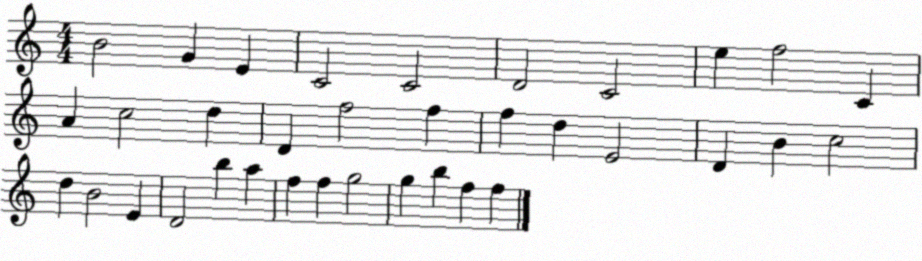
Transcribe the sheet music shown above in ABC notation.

X:1
T:
M:4/4
L:1/8
K:C
B4 G2 E2 | C4 C4 | D4 C4 | e2 f4 C2 |
A2 c4 d2 | D2 f4 f2 | f2 d2 E4 | D2 B2 c4 |
d2 B4 E2 | D4 b2 a2 | f2 f2 g4 | g2 b2 f2 f2 |]